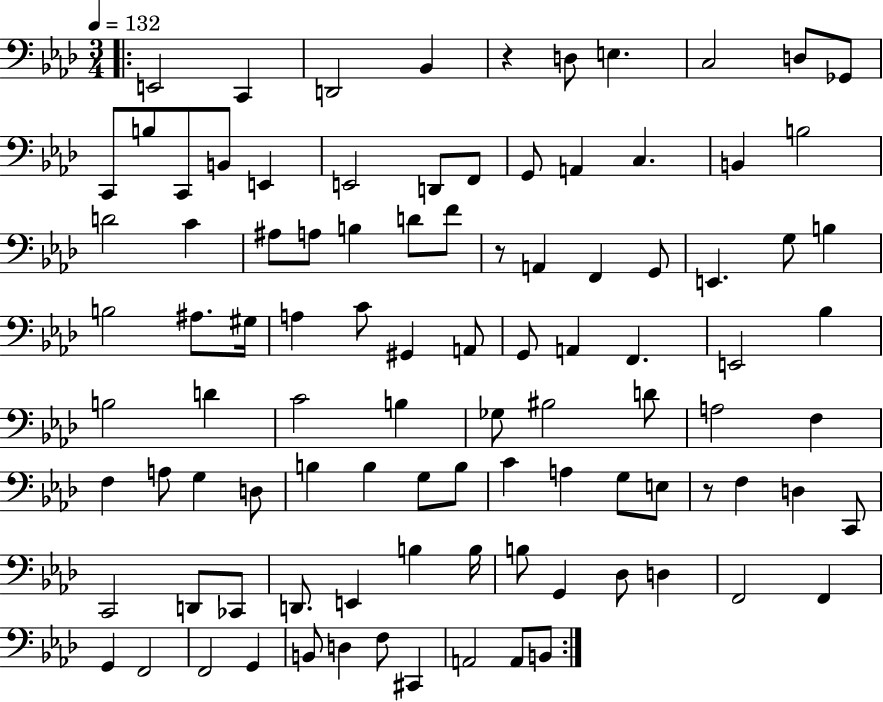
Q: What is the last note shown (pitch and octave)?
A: B2